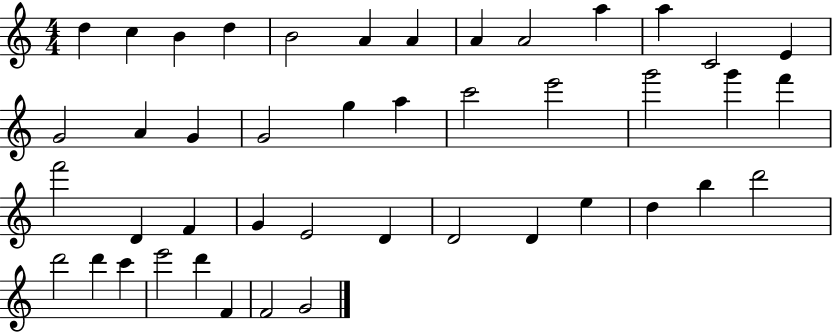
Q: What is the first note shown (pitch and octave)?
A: D5